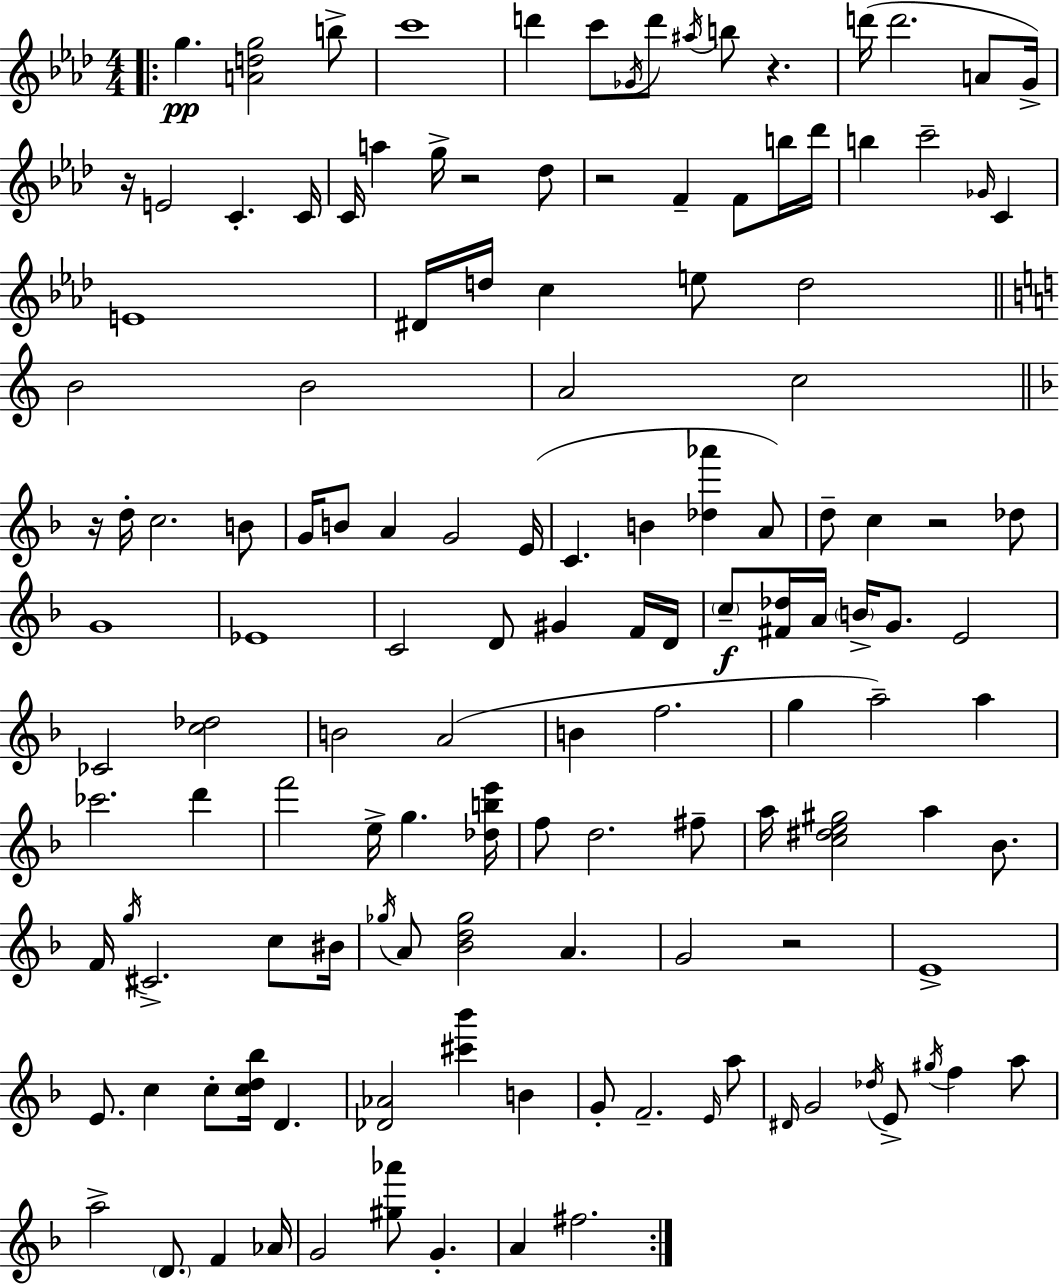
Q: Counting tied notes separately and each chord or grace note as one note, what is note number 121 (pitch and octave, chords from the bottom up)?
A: D4